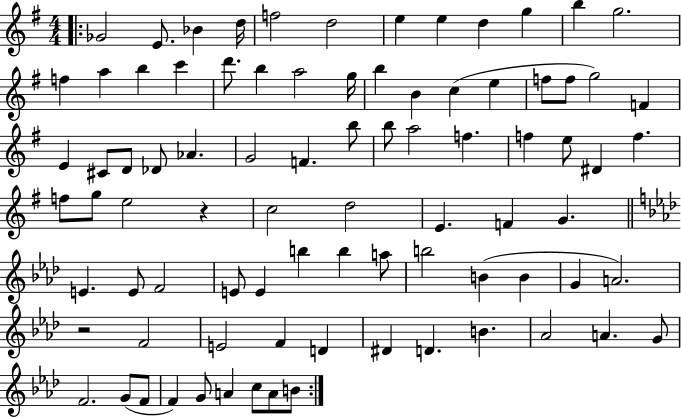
{
  \clef treble
  \numericTimeSignature
  \time 4/4
  \key g \major
  \repeat volta 2 { \bar ".|:" ges'2 e'8. bes'4 d''16 | f''2 d''2 | e''4 e''4 d''4 g''4 | b''4 g''2. | \break f''4 a''4 b''4 c'''4 | d'''8. b''4 a''2 g''16 | b''4 b'4 c''4( e''4 | f''8 f''8 g''2) f'4 | \break e'4 cis'8 d'8 des'8 aes'4. | g'2 f'4. b''8 | b''8 a''2 f''4. | f''4 e''8 dis'4 f''4. | \break f''8 g''8 e''2 r4 | c''2 d''2 | e'4. f'4 g'4. | \bar "||" \break \key aes \major e'4. e'8 f'2 | e'8 e'4 b''4 b''4 a''8 | b''2 b'4( b'4 | g'4 a'2.) | \break r2 f'2 | e'2 f'4 d'4 | dis'4 d'4. b'4. | aes'2 a'4. g'8 | \break f'2. g'8( f'8 | f'4) g'8 a'4 c''8 a'8 b'8 | }
}